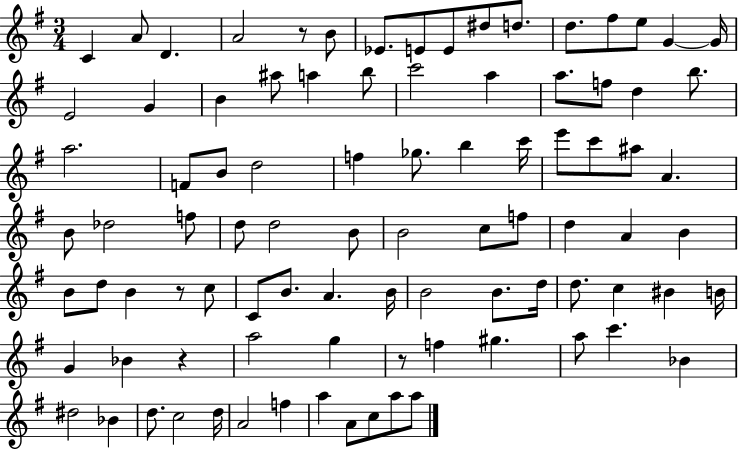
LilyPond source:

{
  \clef treble
  \numericTimeSignature
  \time 3/4
  \key g \major
  c'4 a'8 d'4. | a'2 r8 b'8 | ees'8. e'8 e'8 dis''8 d''8. | d''8. fis''8 e''8 g'4~ g'16 | \break e'2 g'4 | b'4 ais''8 a''4 b''8 | c'''2 a''4 | a''8. f''8 d''4 b''8. | \break a''2. | f'8 b'8 d''2 | f''4 ges''8. b''4 c'''16 | e'''8 c'''8 ais''8 a'4. | \break b'8 des''2 f''8 | d''8 d''2 b'8 | b'2 c''8 f''8 | d''4 a'4 b'4 | \break b'8 d''8 b'4 r8 c''8 | c'8 b'8. a'4. b'16 | b'2 b'8. d''16 | d''8. c''4 bis'4 b'16 | \break g'4 bes'4 r4 | a''2 g''4 | r8 f''4 gis''4. | a''8 c'''4. bes'4 | \break dis''2 bes'4 | d''8. c''2 d''16 | a'2 f''4 | a''4 a'8 c''8 a''8 a''8 | \break \bar "|."
}